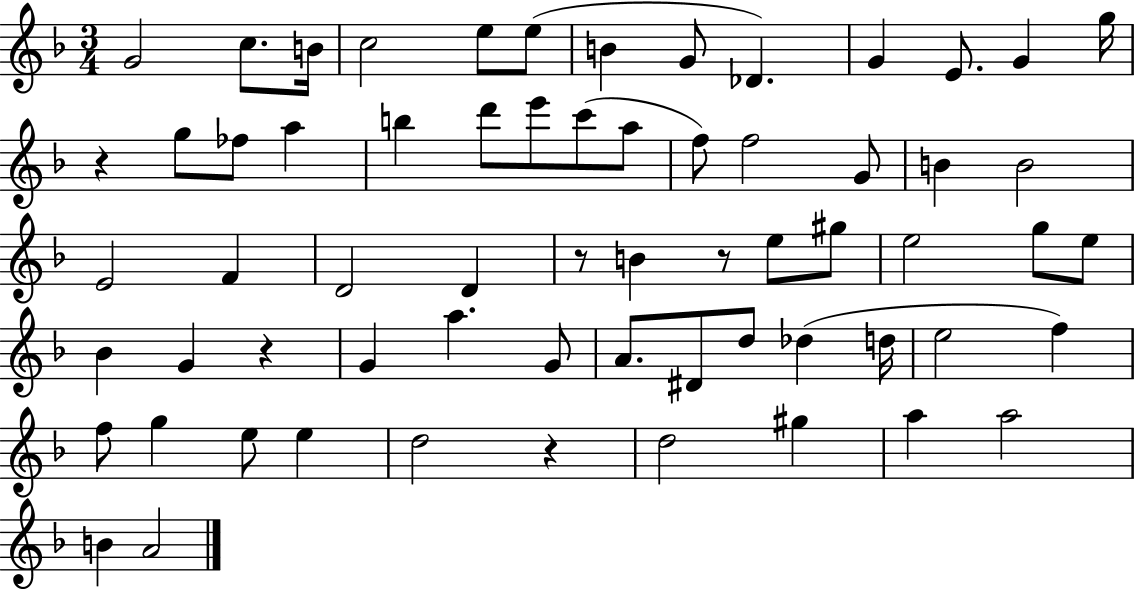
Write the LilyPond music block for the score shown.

{
  \clef treble
  \numericTimeSignature
  \time 3/4
  \key f \major
  g'2 c''8. b'16 | c''2 e''8 e''8( | b'4 g'8 des'4.) | g'4 e'8. g'4 g''16 | \break r4 g''8 fes''8 a''4 | b''4 d'''8 e'''8 c'''8( a''8 | f''8) f''2 g'8 | b'4 b'2 | \break e'2 f'4 | d'2 d'4 | r8 b'4 r8 e''8 gis''8 | e''2 g''8 e''8 | \break bes'4 g'4 r4 | g'4 a''4. g'8 | a'8. dis'8 d''8 des''4( d''16 | e''2 f''4) | \break f''8 g''4 e''8 e''4 | d''2 r4 | d''2 gis''4 | a''4 a''2 | \break b'4 a'2 | \bar "|."
}